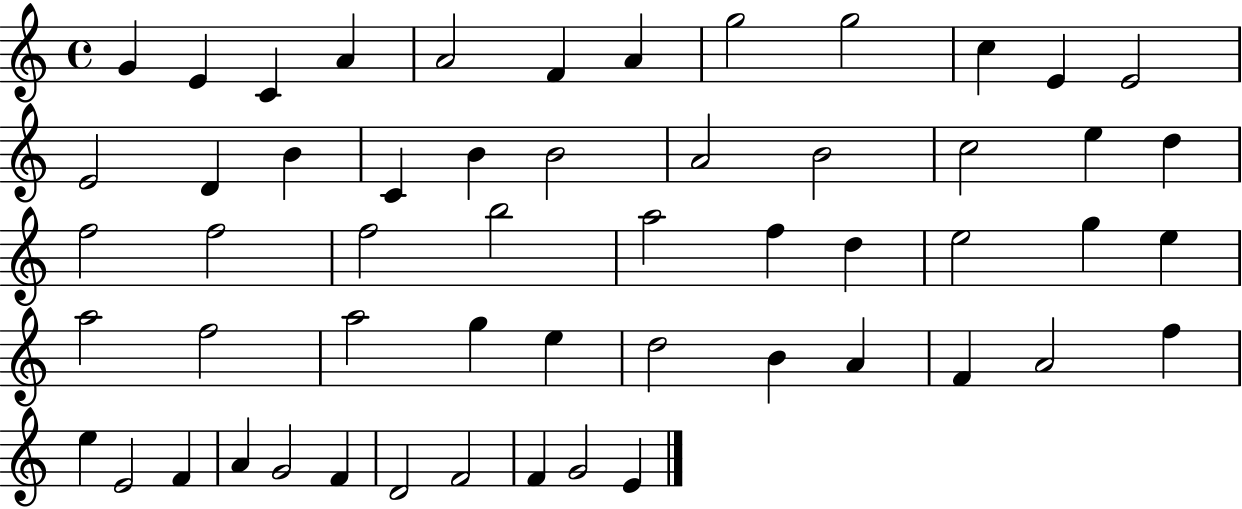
X:1
T:
M:C
L:1/8
K:C
G2 E2 C2 A2 | A4 F2 A2 | g4 g4 | c2 E2 E4 |
E4 D2 B2 | C2 B2 B4 | A4 B4 | c4 e2 d2 |
f4 f4 | f4 b4 | a4 f2 d2 | e4 g2 e2 |
a4 f4 | a4 g2 e2 | d4 B2 A2 | F2 A4 f2 |
e2 E4 F2 | A2 G4 F2 | D4 F4 | F2 G4 E2 |]